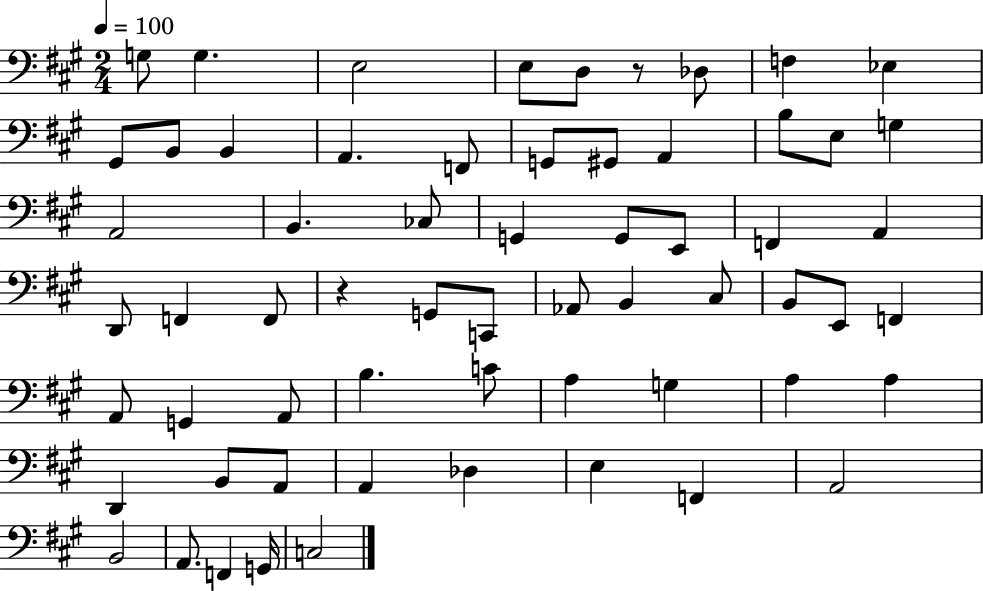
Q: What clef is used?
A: bass